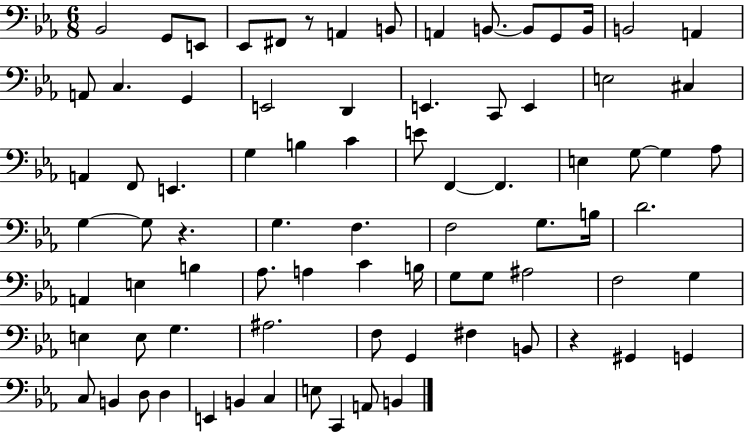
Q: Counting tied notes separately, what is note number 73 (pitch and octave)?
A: B2